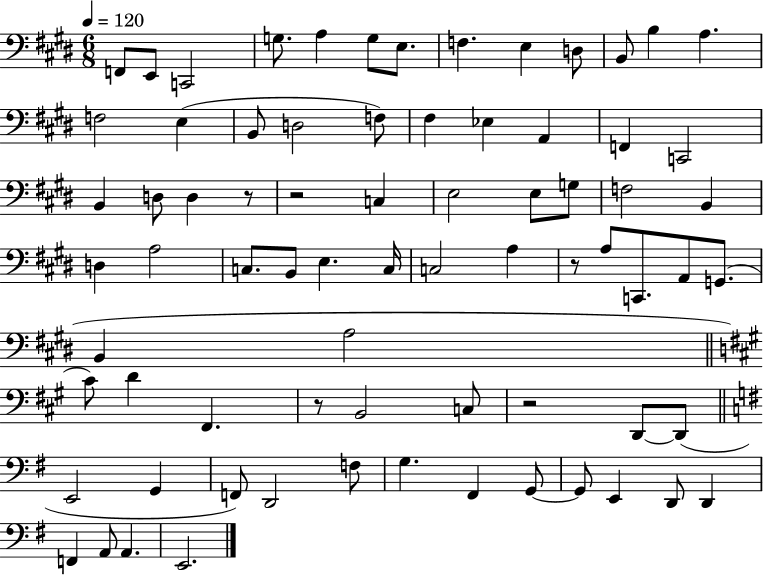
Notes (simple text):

F2/e E2/e C2/h G3/e. A3/q G3/e E3/e. F3/q. E3/q D3/e B2/e B3/q A3/q. F3/h E3/q B2/e D3/h F3/e F#3/q Eb3/q A2/q F2/q C2/h B2/q D3/e D3/q R/e R/h C3/q E3/h E3/e G3/e F3/h B2/q D3/q A3/h C3/e. B2/e E3/q. C3/s C3/h A3/q R/e A3/e C2/e. A2/e G2/e. B2/q A3/h C#4/e D4/q F#2/q. R/e B2/h C3/e R/h D2/e D2/e E2/h G2/q F2/e D2/h F3/e G3/q. F#2/q G2/e G2/e E2/q D2/e D2/q F2/q A2/e A2/q. E2/h.